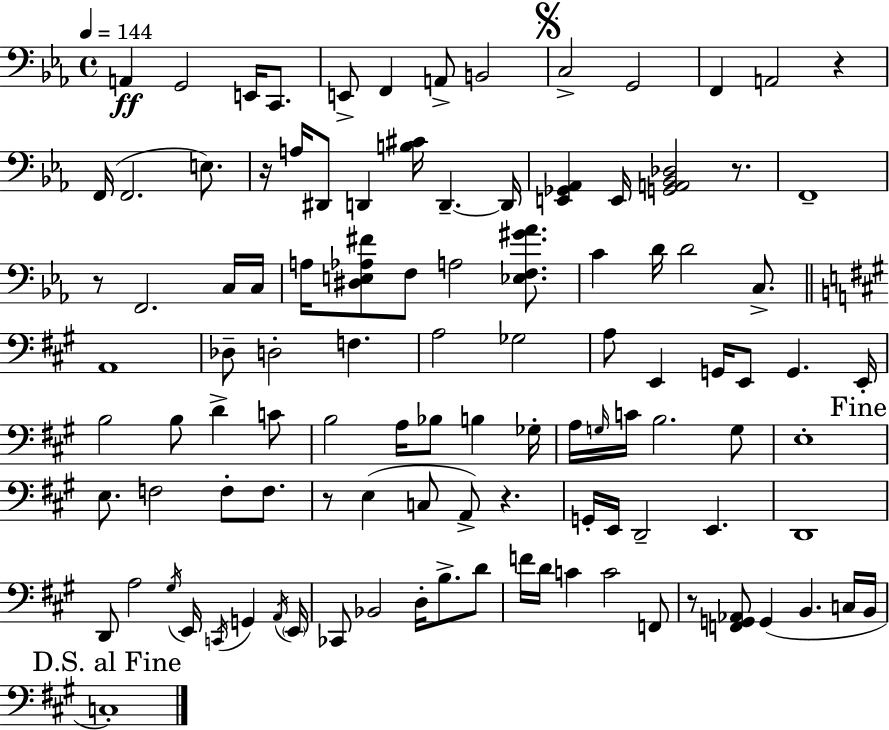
X:1
T:
M:C
L:1/8
Q:1/4=144
K:Eb clef=bass
!ff!=A,,2 G,,4 =E,,/2 C,,3/2 | !accent!=E,, F,,2 !accent!=A,, =B,,4 !segno!| !accent!C,4 G,,4 | F,,2 =A,,4 z2 |
(F,,/2 F,,6 =E,3/2) | z/2 =A,/2 ^D,, =D,,2 [=B,^C]/2 !tenuto!=D,,3- =D,,/2 | [=E,,_G,,A,,]2 =E,,/2 [=G,,=A,,B,,_D,]4 z3/2 | !tenuto!F,,8 |
z F,,6 C,/2 C,/2 | =A,/2 [^D,=E,_A,^F] =F, =A,4 [_E,=F,^G_A]3/2 | C2 D/2 D4 !accent!C,3/2 ||
K:A clef=bass
A,,8 | !tenuto!_D, .=D,4 =F,3 | A,4 _G,4 | A, E,,2 =G,,/2 E,, =G,,3 .E,,/2 |
B,4 B, !accent!D2 =C | B,4 A,/2 _B, =B,2 ._G,/2 | A,/2 {=G,/2} =C/2 B,6 =G, | .E,8 "^Fine"|
E,3/2 =F,4 .=F, =F,3/2 | z (E,2 =C, !accent!A,,) z3 | .=G,,/2 E,,/2 !tenuto!D,,4 E,,3 | D,,8 |
D,, A,4 {/G,/2} E,,/2 {/=C,,/2} =G,,2 {/A,,/2} E,,/2 | _C,, _B,,4 .D,/2 !accent!=B,3/2 D | =F/2 D/2 =C2 =C4 =F,, | z [=F,,=G,,_A,,] (=G,,2 B,,3 =C,/2 B,,/2 |
.=C,8) "^D.S. al Fine"|]